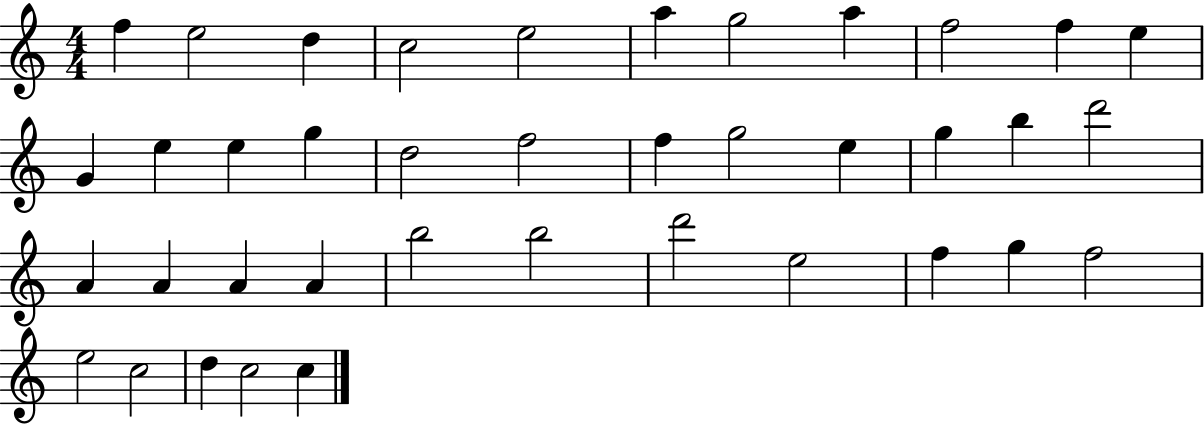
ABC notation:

X:1
T:
M:4/4
L:1/8
K:C
f2 e4 d2 | c4 e4 | a2 g4 a2 | f4 f2 e2 |
G2 e2 e2 g2 | d4 f4 | f2 g4 e2 | g2 b2 d'4 |
A2 A2 A2 A2 | b4 b4 | d'4 e4 | f2 g2 f4 |
e4 c4 | d2 c4 c2 |]